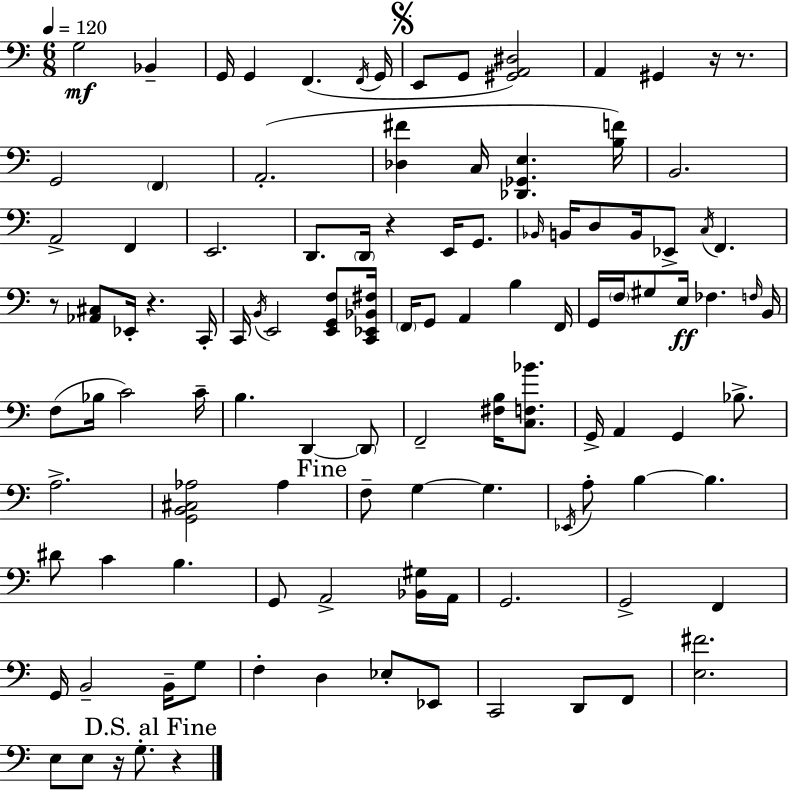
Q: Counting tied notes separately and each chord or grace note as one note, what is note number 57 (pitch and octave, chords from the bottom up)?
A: C4